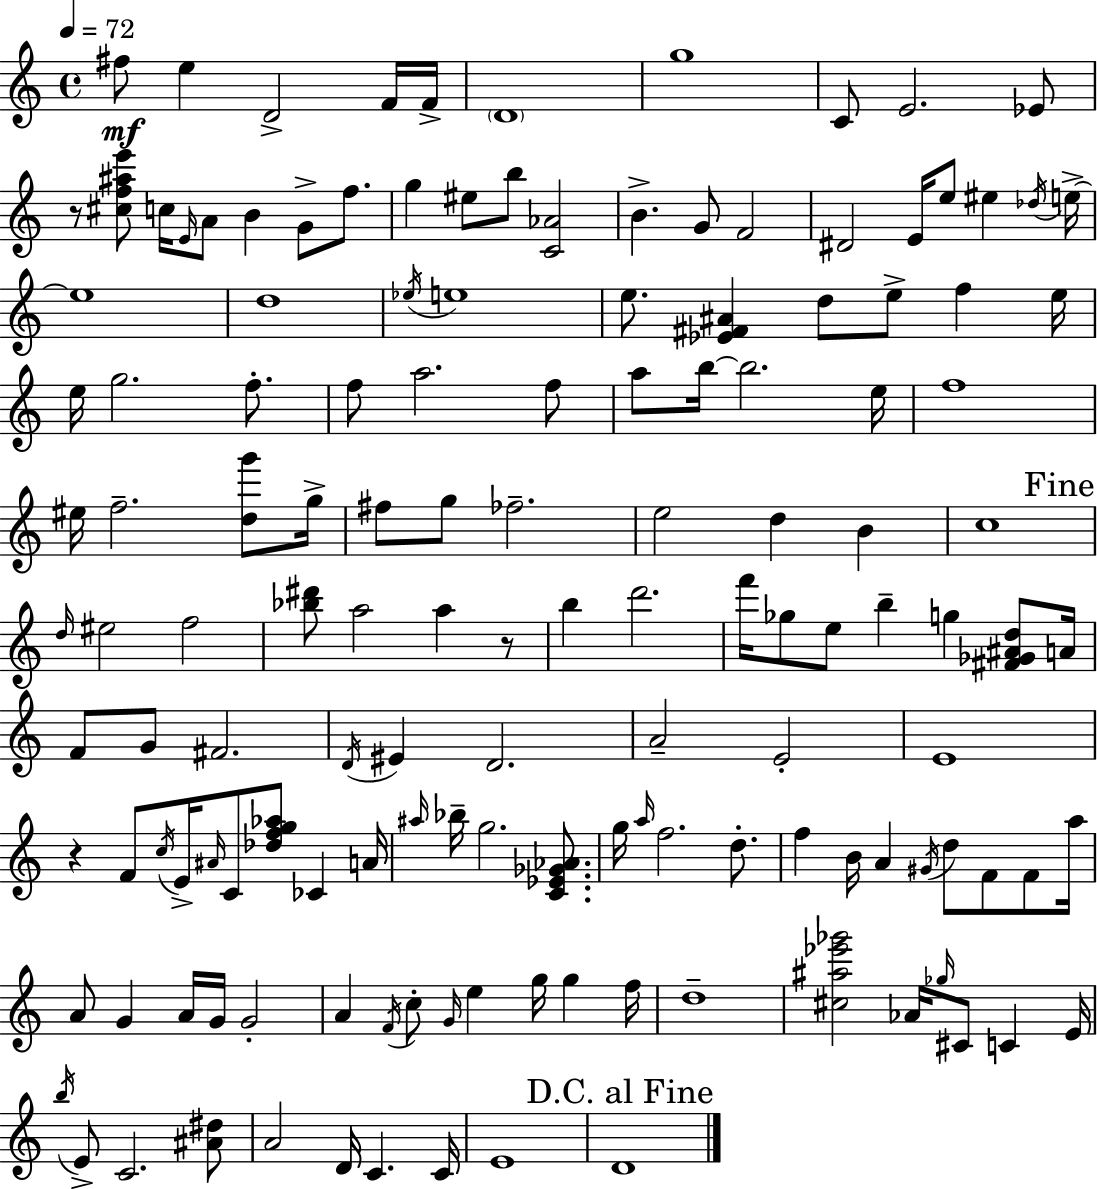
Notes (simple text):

F#5/e E5/q D4/h F4/s F4/s D4/w G5/w C4/e E4/h. Eb4/e R/e [C#5,F5,A#5,E6]/e C5/s {E4/s} A4/e B4/q G4/e F5/e. G5/q E#5/e B5/e [C4,Ab4]/h B4/q. G4/e F4/h D#4/h E4/s E5/e E#5/q {Db5/s} E5/s E5/w D5/w {Eb5/s} E5/w E5/e. [Eb4,F#4,A#4]/q D5/e E5/e F5/q E5/s E5/s G5/h. F5/e. F5/e A5/h. F5/e A5/e B5/s B5/h. E5/s F5/w E#5/s F5/h. [D5,G6]/e G5/s F#5/e G5/e Fb5/h. E5/h D5/q B4/q C5/w {D5/s} E#5/h F5/h [Bb5,D#6]/e A5/h A5/q R/e B5/q D6/h. F6/s Gb5/e E5/e B5/q G5/q [F#4,Gb4,A#4,D5]/e A4/s F4/e G4/e F#4/h. {D4/s} E#4/q D4/h. A4/h E4/h E4/w R/q F4/e {C5/s} E4/s {A#4/s} C4/e [Db5,F5,G5,Ab5]/e Cb4/q A4/s {A#5/s} Bb5/s G5/h. [C4,Eb4,Gb4,Ab4]/e. G5/s {A5/s} F5/h. D5/e. F5/q B4/s A4/q {G#4/s} D5/e F4/e F4/e A5/s A4/e G4/q A4/s G4/s G4/h A4/q {F4/s} C5/e {G4/s} E5/q G5/s G5/q F5/s D5/w [C#5,A#5,Eb6,Gb6]/h Ab4/s {Gb5/s} C#4/e C4/q E4/s {B5/s} E4/e C4/h. [A#4,D#5]/e A4/h D4/s C4/q. C4/s E4/w D4/w